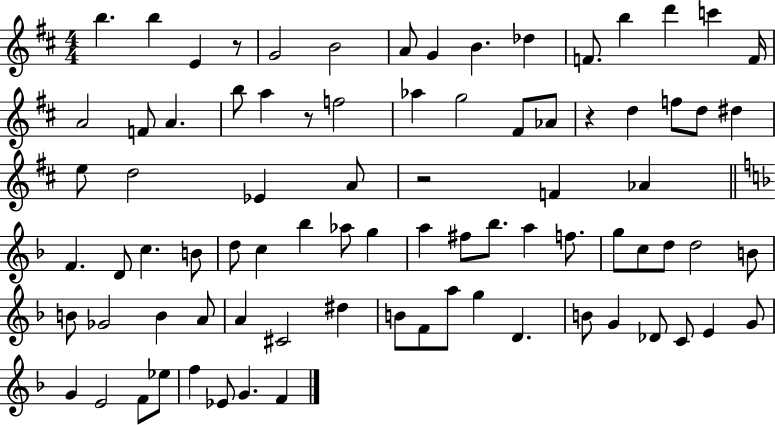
X:1
T:
M:4/4
L:1/8
K:D
b3 b2 E2 z | G4 B4 | A G2 B3 _d2 | =F3/2 b2 d'2 =c'2 =F/2 |
A4 =F A3 | b a2 z =f4 | _a2 g4 F _A | z2 d2 =f d ^d2 |
e d4 _E2 A | z4 =F2 _A2 ||
K:Dm
F3 D c3 =B | d c2 b2 _a g2 | a2 ^f b3/2 a2 =f3/2 | g c d d4 =B |
=B _G4 =B2 A | A2 ^C4 ^d2 | =B F a g2 D3 | =B G2 _D C E2 G |
G2 E4 F _e | f2 _E G3 F2 |]